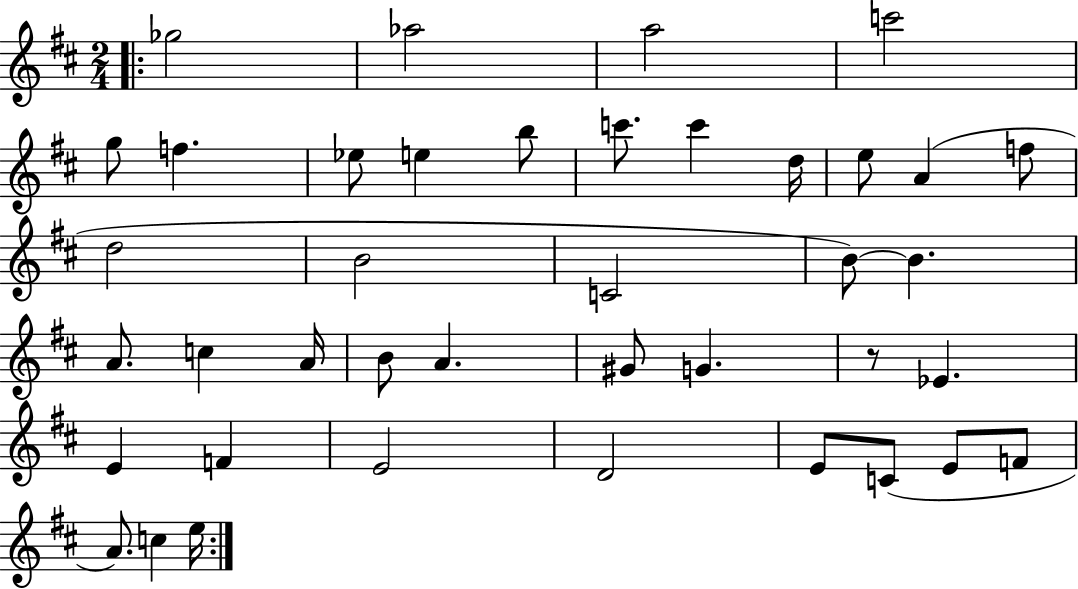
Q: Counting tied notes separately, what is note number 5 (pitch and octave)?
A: G5